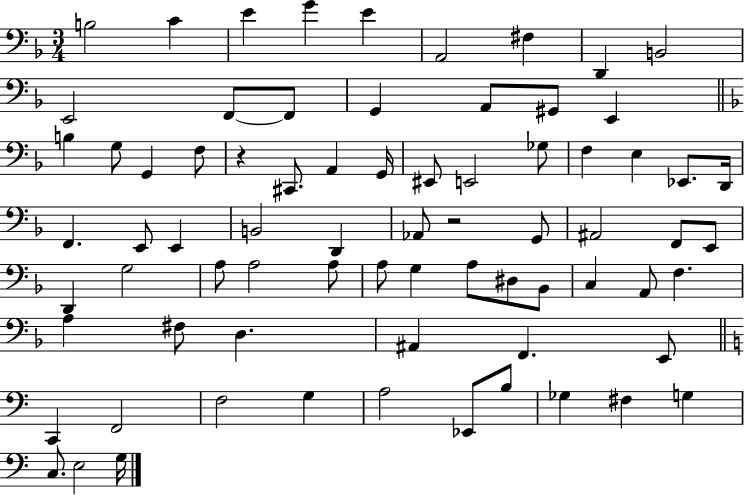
{
  \clef bass
  \numericTimeSignature
  \time 3/4
  \key f \major
  b2 c'4 | e'4 g'4 e'4 | a,2 fis4 | d,4 b,2 | \break e,2 f,8~ f,8 | g,4 a,8 gis,8 e,4 | \bar "||" \break \key d \minor b4 g8 g,4 f8 | r4 cis,8. a,4 g,16 | eis,8 e,2 ges8 | f4 e4 ees,8. d,16 | \break f,4. e,8 e,4 | b,2 d,4 | aes,8 r2 g,8 | ais,2 f,8 e,8 | \break d,4 g2 | a8 a2 a8 | a8 g4 a8 dis8 bes,8 | c4 a,8 f4. | \break a4 fis8 d4. | ais,4 f,4. e,8 | \bar "||" \break \key a \minor c,4 f,2 | f2 g4 | a2 ees,8 b8 | ges4 fis4 g4 | \break c8. e2 g16 | \bar "|."
}